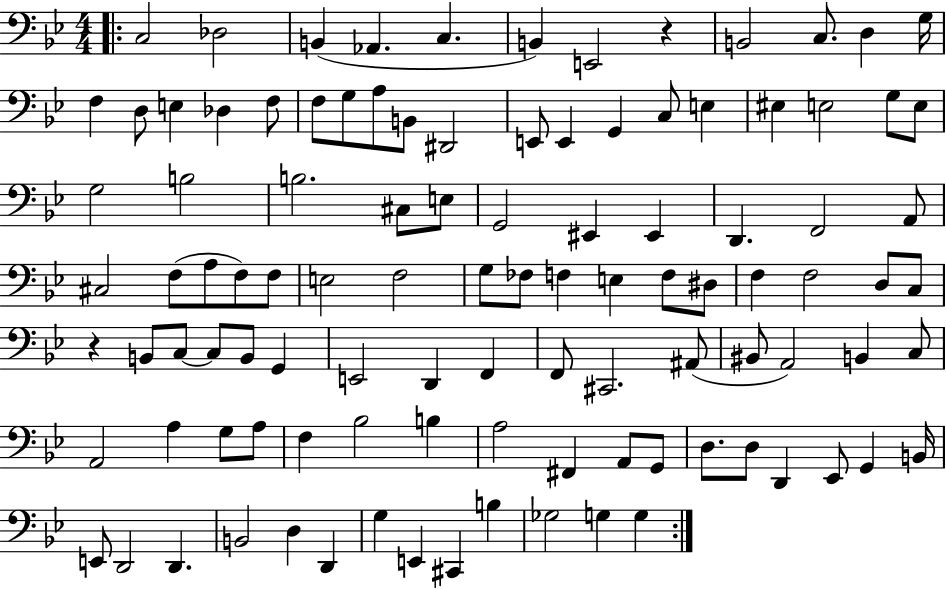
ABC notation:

X:1
T:
M:4/4
L:1/8
K:Bb clef=bass
|: C,4 _D,4 | (=B,,2 _A,,3 C,3 | =B,,2) =E,,4 z2 | =B,,4 C,3/2 D,2 G,/2 |
F,2 D, =E,2 _D,2 F, | F, G, A, =B,, ^D,,4 | =E,, =E,,2 G,,2 C, =E,2 | ^E,2 =E,4 G, =E, |
G,4 =B,4 | =B,6 ^C, =E, | G,,4 ^E,,2 ^E,,2 | D,,3 F,,4 A,, |
^C,4 (F, A, F,) F, | =E,4 F,4 | G, _F, =F,2 =E,2 =F, ^D, | F,2 F,4 D, C, |
z2 =B,, C,- C, =B,, G,,2 | =E,,4 D,,2 F,,2 | F,, ^C,,6 (^A,, | ^B,, A,,4) =B,,2 C, |
A,,4 A,2 G, A, | F,2 B,4 =B,2 | A,4 ^F,,2 A,, G,, | D,3/2 D, D,,2 E,, G,,2 =B,,/2 |
=E,, D,,4 D,,3 | =B,,4 D,2 D,,2 | G,2 =E,,2 ^C,,2 =B,2 | _G,4 =G,2 =G,2 :|